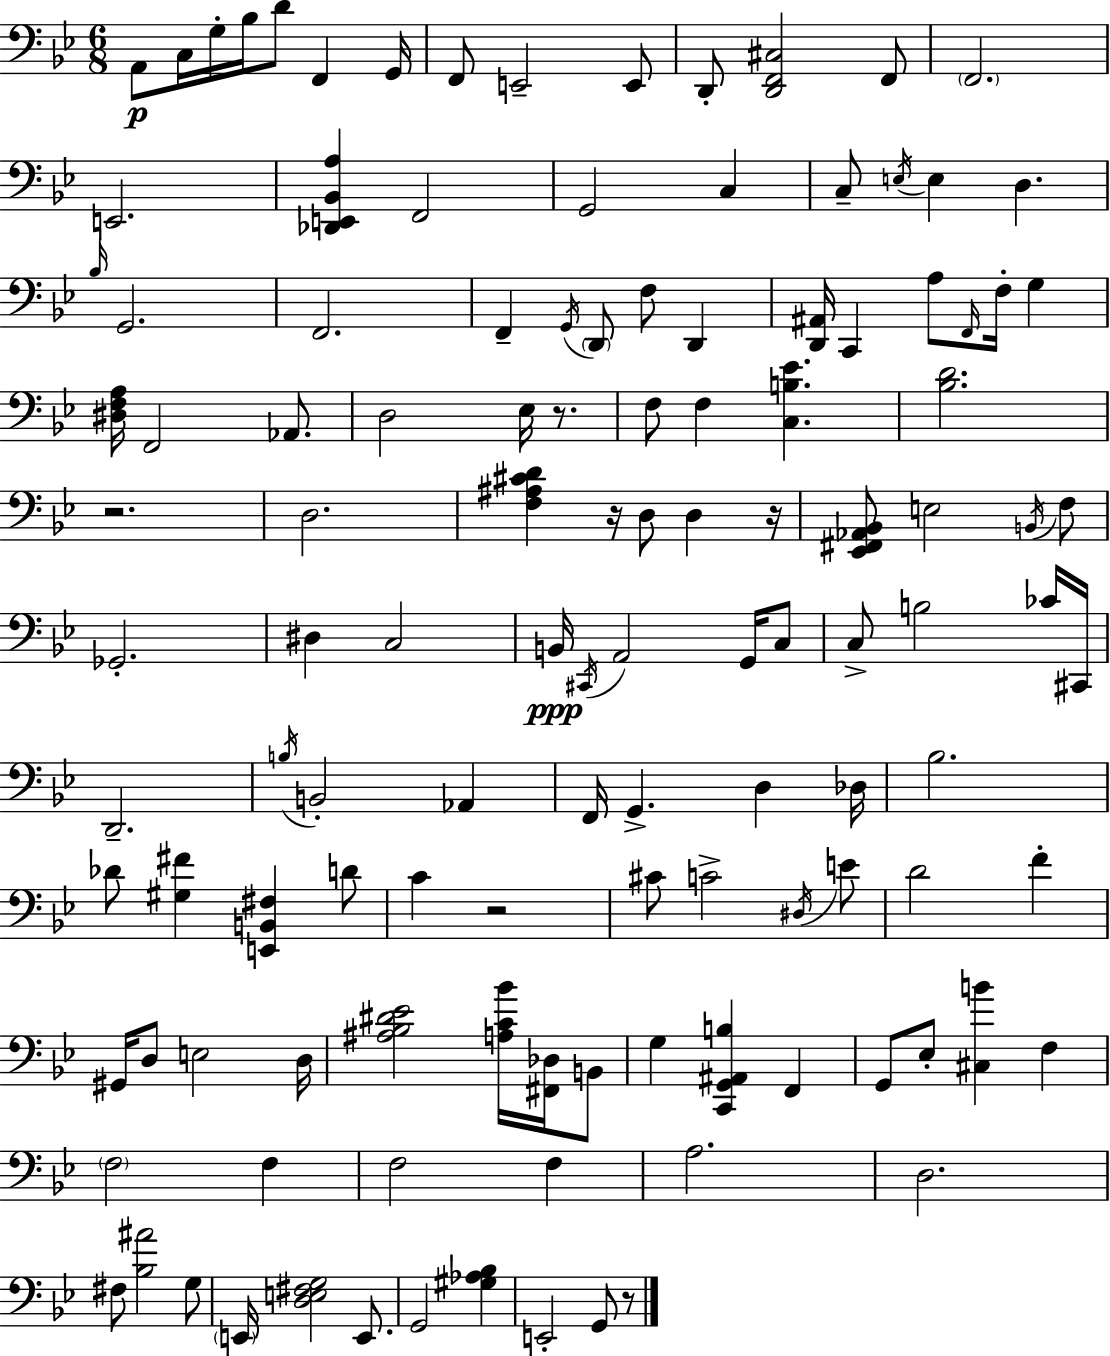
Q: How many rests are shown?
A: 6